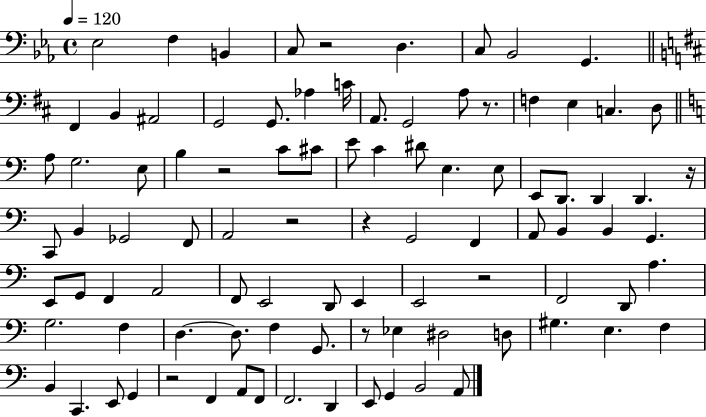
X:1
T:
M:C
L:1/8
Q:1/4=120
K:Eb clef=bass
E,4 F,2 =B,,2 | C, z4 D,3 | C, B,,4 G,,3 ||
K:D clef=bass
F,,2 B,,2 ^A,,4 | G,,4 G,,3/2 _A,2 =C/2 | A,,3/2 G,,4 A, z3/2 | =F,2 E,2 =C,3 D, ||
K:C clef=bass
A, G,6 E, | B,2 z4 C ^C | E C2 ^D E,3 E, | E,, D,,3/2 D,,2 D,,3 z/2 |
C,, B,,2 _G,,4 F,, | A,,4 z4 | z2 G,,4 F,,2 | A,, B,,2 B,,2 G,,3 |
E,, G,, F,,2 A,,4 | F,, E,,4 D,, E,,2 | E,,4 z4 | F,,4 D,, A,3 |
G,6 F,2 | D,3- D,3/2 F,2 G,,3/2 | z _E,2 ^D,4 =D, | ^G,3 E,3 F,2 |
B,,2 C,,3 E,, G,,2 | z4 F,,2 A,, F,, | F,,6 D,,2 | E,, G,,2 B,,4 A,, |]